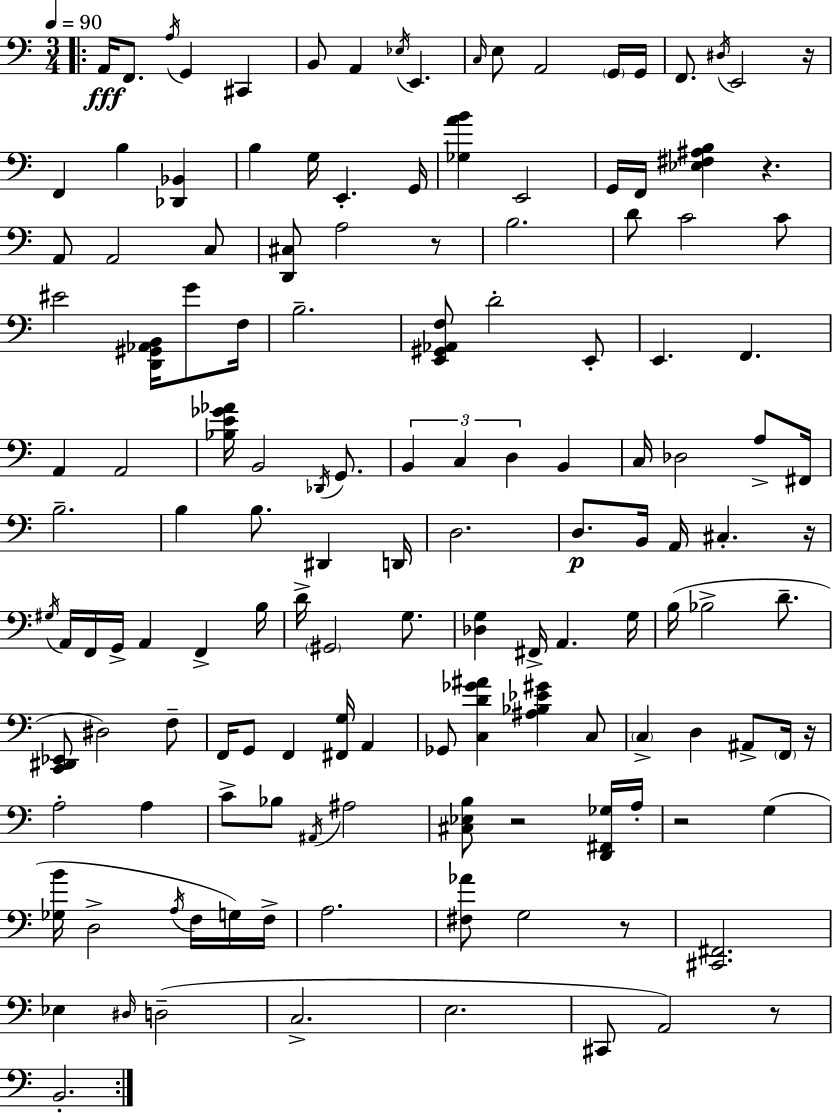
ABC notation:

X:1
T:
M:3/4
L:1/8
Q:1/4=90
K:C clef=bass
|: !fff!A,,/2 F,,3/2 {/A,/2} G,,2 ^C,,2 | B,, A,,2 {/_E,/2} =E,,3 | {C,/2} E, A,,4 G,,/2 G,,/2 | F,,3/2 {/^D,/2} E,,4 z/2 |
F,,2 B,2 [_D,,_B,,]2 | B,2 G,/2 .E,,3 G,,/2 | [_G,AB]2 E,,4 | G,,/2 F,,/2 [_E,^F,^A,B,]2 z3 |
A,, A,,4 C, | [D,,^C,] A,4 z | B,6 | D C4 C |
^E4 [D,,^G,,_A,,B,,]/2 =G F,/2 | !tenuto!B,6 | [E,,^G,,_A,,F,] .D4 .E,, | E,,3 F,,3 |
A,,2 A,,4 | [_B,E_G_A]/2 =B,,4 {/_D,,/2} =G,,3/2 | (3B,,2 C,2 D,2 B,,2 | C,/2 _D,4 !accent!A, ^F,,/2 |
!tenuto!B,6 | B,2 B,3/2 ^D,,2 =D,,/2 | D,6 | !p!D,3/2 B,,/2 A,,/2 .^C,3 z/2 |
{/^G,/2} A,,/2 F,,/2 !accent!=G,,/2 A,,2 !accent!F,,2 B,/2 | !accent!D/2 ^G,,4 =G,3/2 | [_D,G,]2 !accent!^F,,/2 A,,3 G,/2 | (B,/2 !accent!_B,4 !tenuto!D3/2 |
[C,,^D,,_E,,] ^D,4) !tenuto!F, | F,,/2 G,, F,,2 [^F,,G,]/2 A,,2 | _G,, [C,D_G^A]2 [^A,_B,_E^G]2 C, | !accent!C,2 D,2 !accent!^A,, F,,/2 z/2 |
.A,4 A,2 | !accent!C _B, {/^A,,/2} ^A,4 | [^C,_E,B,] z4 [D,,^F,,_G,]/2 .A,/2 | z4 (G,2 |
[_G,B]/2 !accent!D,4 {/A,/2} F,/2 =G,/2) !accent!F,/2 | A,6 | [^F,_A] G,4 z | [^C,,^F,,]6 |
_E,2 {^D,/2} (!tenuto!=D,4 | !accent!C,6 | E,6 | ^C,, A,,4) z |
.B,,6 :|